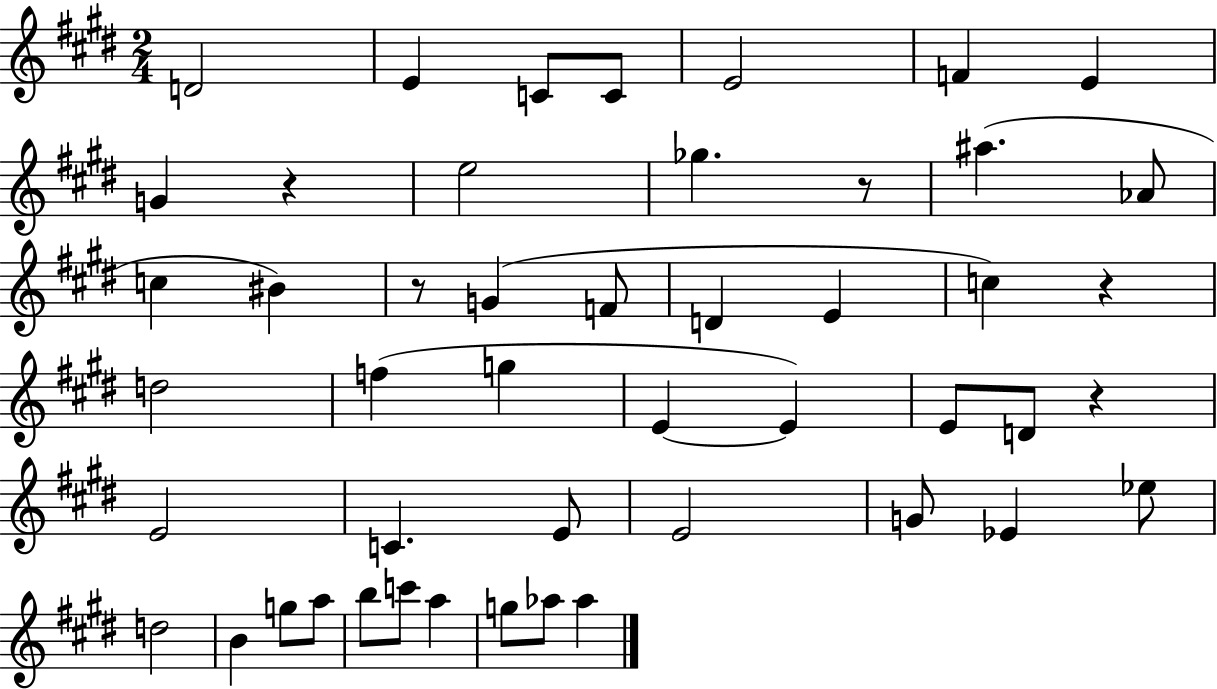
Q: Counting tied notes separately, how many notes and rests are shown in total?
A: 48